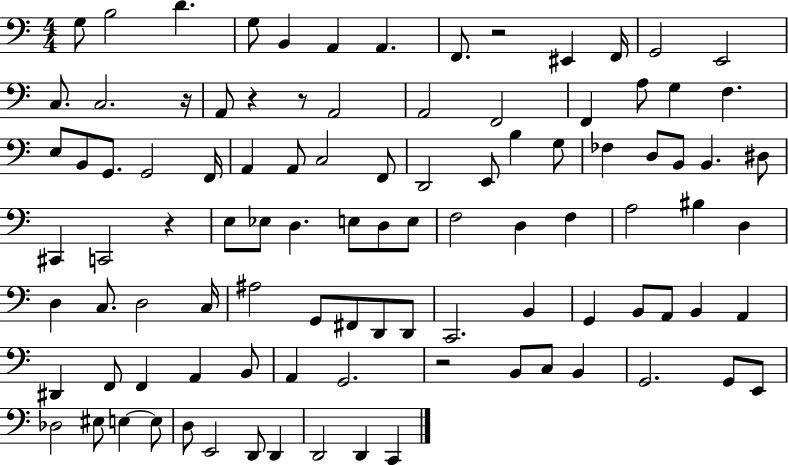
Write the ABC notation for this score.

X:1
T:
M:4/4
L:1/8
K:C clef=bass
G, B,4 D3 | G, B,,2 A,,2 A,,3 | F,,3/2 z4 ^E,,2 F,,/2 | G,,4 E,,4 |
C,3/2 C,6 z/2 | A,, z2 z A,,4 | A,,4 F,,4 | F,,2 A, G,2 F,3 |
E, B,, G,,3/2 G,,4 F,,/2 | A,,2 A,, C,4 F,, | D,,4 E,, B,2 G, | _F,2 D, B,, B,,3 ^D, |
^C,,2 =C,,4 z2 | E, _E, D,3 =E, D, =E, | F,4 D,2 F,2 | A,4 ^B,2 D,2 |
D,2 C,3/2 D,4 C,/2 | ^A,4 G,, ^F,, D,, D,, | C,,6 B,,2 | G,,2 B,, A,, B,,2 A,,2 |
^D,,2 F,, F,,2 A,,2 B,, | A,,2 G,,6 | z4 B,, C, B,,2 | G,,6 G,, E,, |
_D,4 ^E, =E,2- =E, | D, E,,4 D,, D,,2 | D,,4 D,,2 C,,2 |]